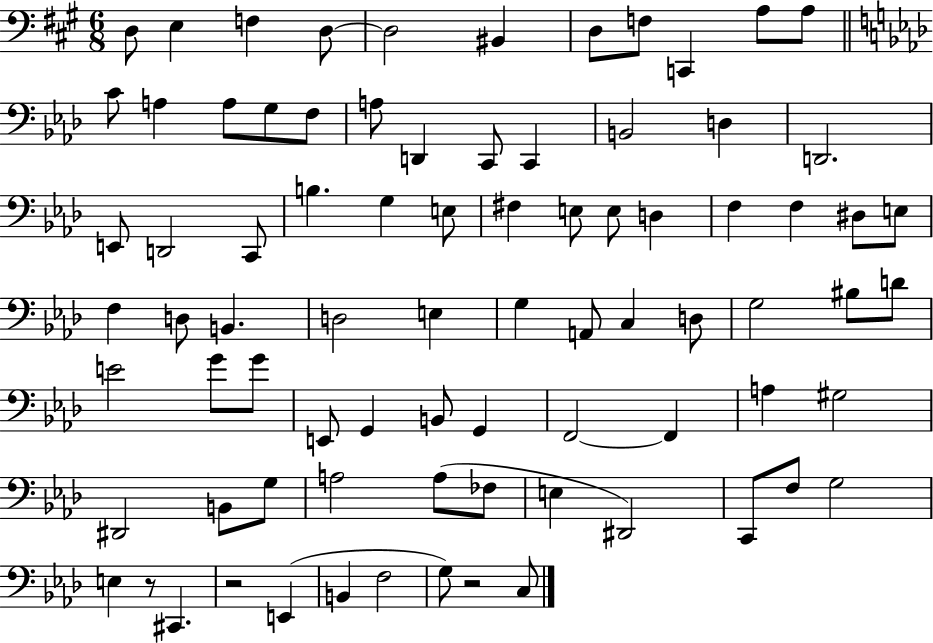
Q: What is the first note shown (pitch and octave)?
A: D3